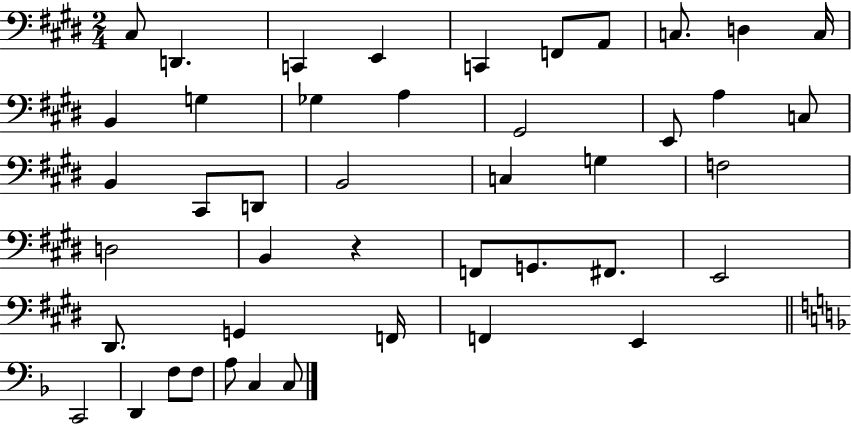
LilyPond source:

{
  \clef bass
  \numericTimeSignature
  \time 2/4
  \key e \major
  cis8 d,4. | c,4 e,4 | c,4 f,8 a,8 | c8. d4 c16 | \break b,4 g4 | ges4 a4 | gis,2 | e,8 a4 c8 | \break b,4 cis,8 d,8 | b,2 | c4 g4 | f2 | \break d2 | b,4 r4 | f,8 g,8. fis,8. | e,2 | \break dis,8. g,4 f,16 | f,4 e,4 | \bar "||" \break \key f \major c,2 | d,4 f8 f8 | a8 c4 c8 | \bar "|."
}